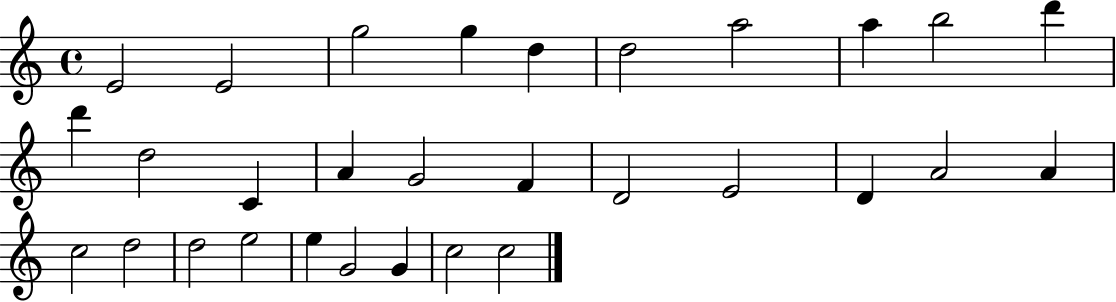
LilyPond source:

{
  \clef treble
  \time 4/4
  \defaultTimeSignature
  \key c \major
  e'2 e'2 | g''2 g''4 d''4 | d''2 a''2 | a''4 b''2 d'''4 | \break d'''4 d''2 c'4 | a'4 g'2 f'4 | d'2 e'2 | d'4 a'2 a'4 | \break c''2 d''2 | d''2 e''2 | e''4 g'2 g'4 | c''2 c''2 | \break \bar "|."
}